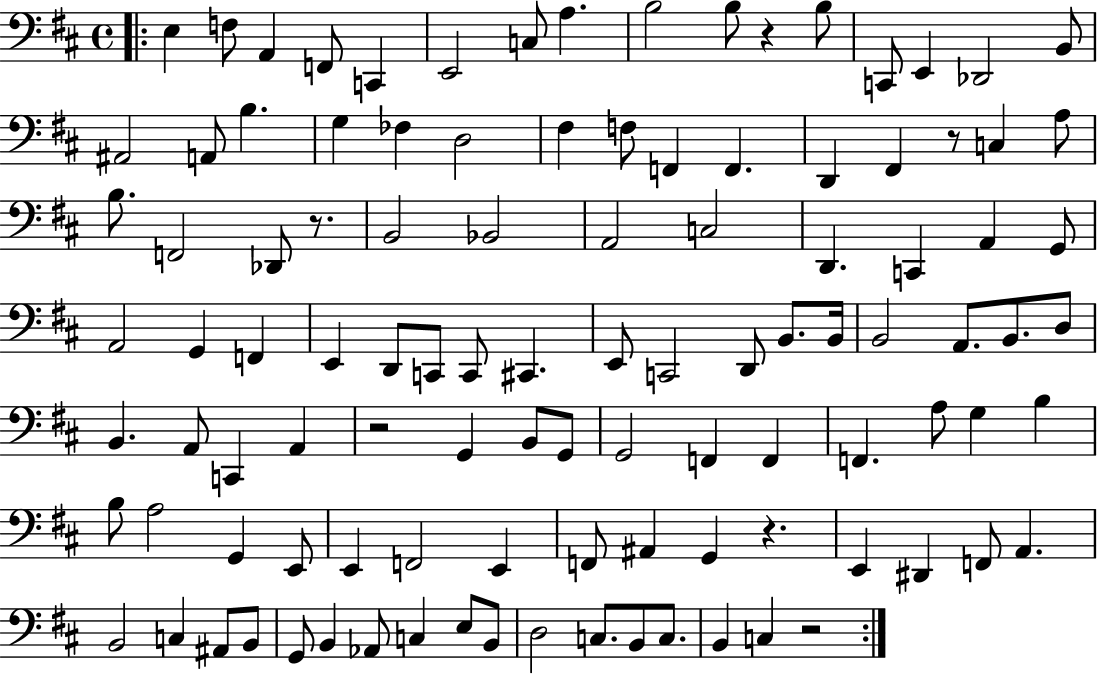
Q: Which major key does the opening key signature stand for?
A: D major